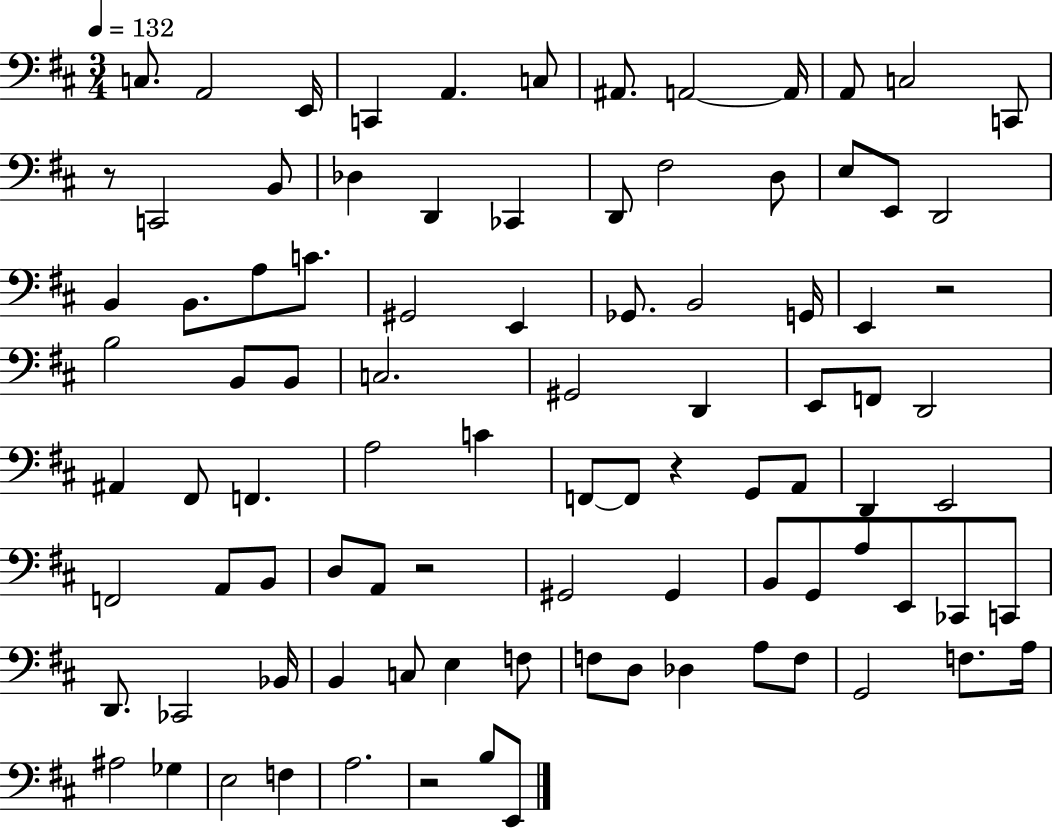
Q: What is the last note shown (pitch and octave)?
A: E2